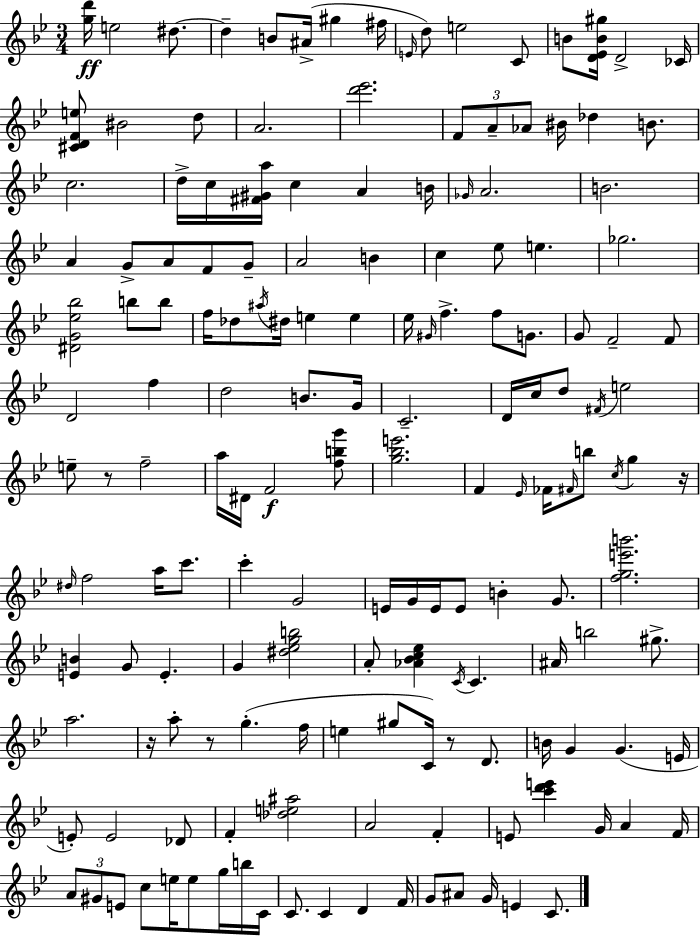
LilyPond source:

{
  \clef treble
  \numericTimeSignature
  \time 3/4
  \key g \minor
  <g'' d'''>16\ff e''2 dis''8.~ | dis''4-- b'8 ais'16->( gis''4 fis''16 | \grace { e'16 }) d''8 e''2 c'8 | b'8 <d' ees' b' gis''>16 d'2-> ces'16 | \break <cis' d' f' e''>8 bis'2 d''8 | a'2. | <d''' ees'''>2. | \tuplet 3/2 { f'8 a'8-- aes'8 } bis'16 des''4 b'8. | \break c''2. | d''16-> c''16 <fis' gis' a''>16 c''4 a'4 b'16 | \grace { ges'16 } a'2. | b'2. | \break a'4 g'8-> a'8 f'8 g'8-- | a'2 b'4 | c''4 ees''8 e''4. | ges''2. | \break <dis' g' ees'' bes''>2 b''8 b''8 | f''16 des''8 \acciaccatura { ais''16 } dis''16 e''4 e''4 | ees''16 \grace { gis'16 } f''4.-> f''8 g'8. | g'8 f'2-- f'8 | \break d'2 f''4 | d''2 b'8. g'16 | c'2.-- | d'16 c''16 d''8 \acciaccatura { fis'16 } e''2 | \break e''8-- r8 f''2-- | a''16 dis'16 f'2\f <f'' b'' g'''>8 | <g'' bes'' e'''>2. | f'4 \grace { ees'16 } fes'16 \grace { fis'16 } b''8 \acciaccatura { c''16 } g''4 r16 | \break \grace { dis''16 } f''2 a''16 c'''8. | c'''4-. g'2 | e'16 g'16 e'16 e'8 b'4-. g'8. | <f'' g'' e''' b'''>2. | \break <e' b'>4 g'8 e'4.-. | g'4 <dis'' ees'' g'' b''>2 | a'8-. <aes' bes' c'' ees''>4 \acciaccatura { c'16 } c'4. | ais'16 b''2 gis''8.-> | \break a''2. | r16 a''8-. r8 g''4.-.( f''16 | e''4 gis''8 c'16) r8 d'8. | b'16 g'4 g'4.( e'16 | \break e'8-.) e'2 des'8 | f'4-. <des'' e'' ais''>2 | a'2 f'4-. | e'8 <c''' d''' e'''>4 g'16 a'4 f'16 | \break \tuplet 3/2 { a'8 gis'8 e'8 } c''8 e''16 e''8 g''16 b''16 c'16 | c'8. c'4 d'4 f'16 | g'8 ais'8 g'16 e'4 c'8. | \bar "|."
}